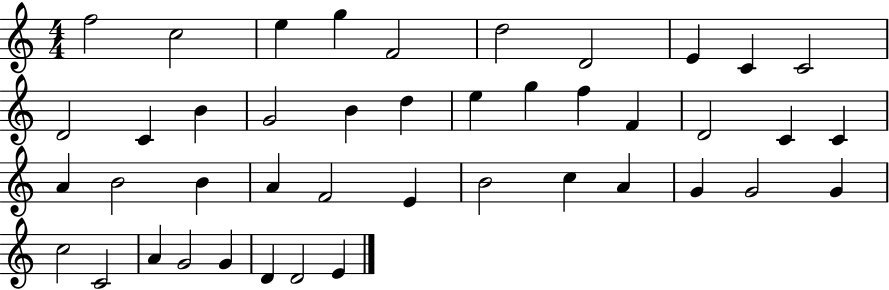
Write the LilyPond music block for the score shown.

{
  \clef treble
  \numericTimeSignature
  \time 4/4
  \key c \major
  f''2 c''2 | e''4 g''4 f'2 | d''2 d'2 | e'4 c'4 c'2 | \break d'2 c'4 b'4 | g'2 b'4 d''4 | e''4 g''4 f''4 f'4 | d'2 c'4 c'4 | \break a'4 b'2 b'4 | a'4 f'2 e'4 | b'2 c''4 a'4 | g'4 g'2 g'4 | \break c''2 c'2 | a'4 g'2 g'4 | d'4 d'2 e'4 | \bar "|."
}